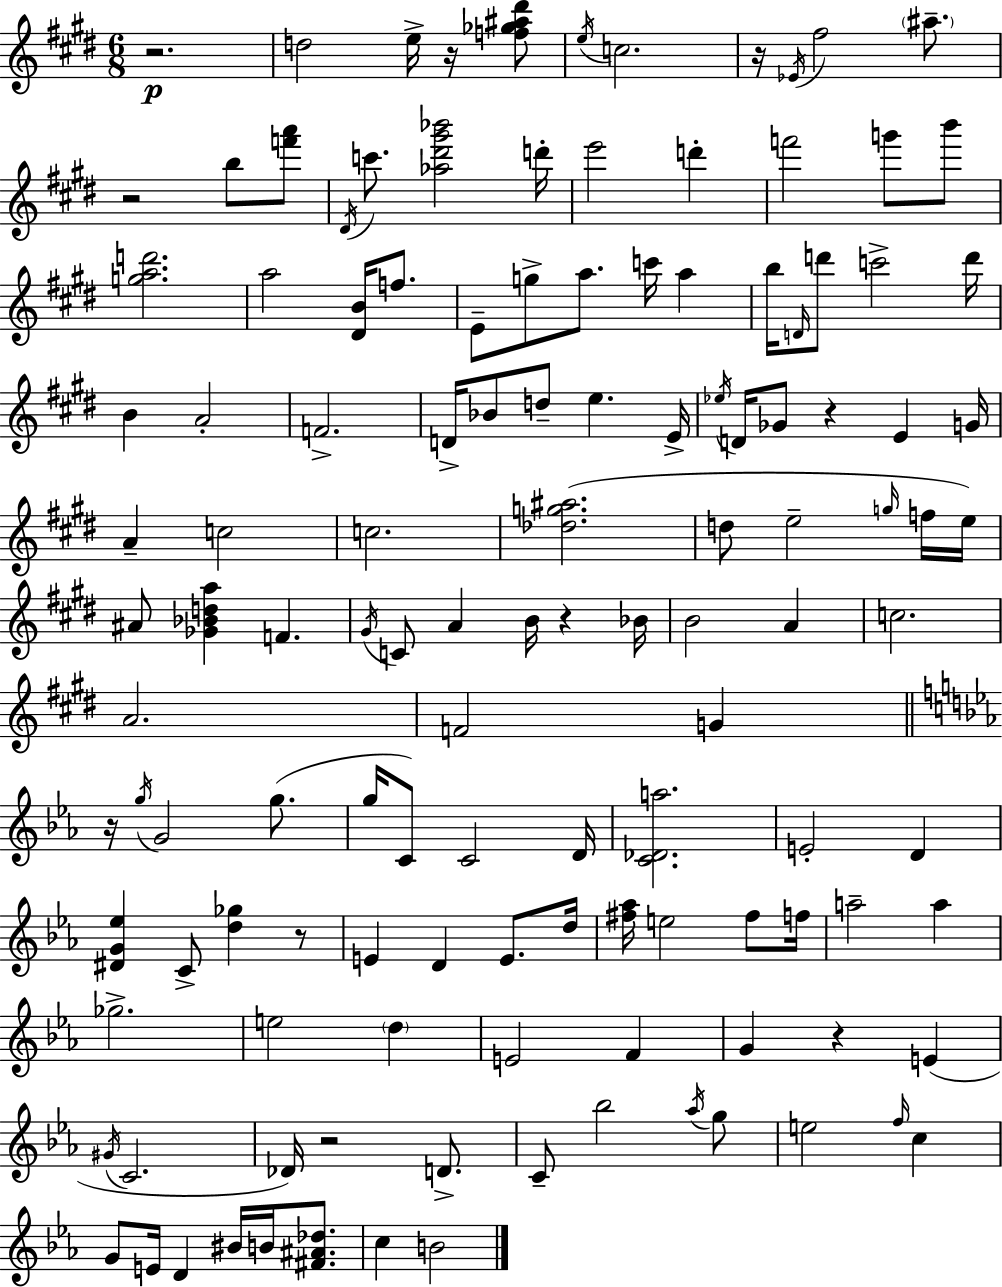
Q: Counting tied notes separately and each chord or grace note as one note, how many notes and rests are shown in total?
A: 128